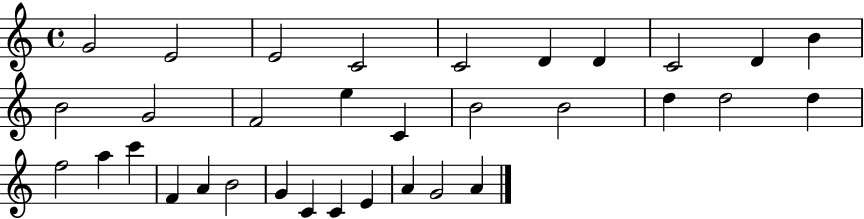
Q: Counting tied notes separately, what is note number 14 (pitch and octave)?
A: E5